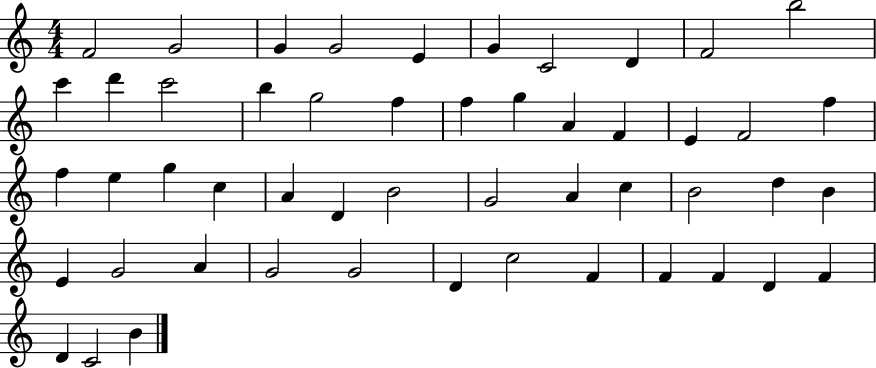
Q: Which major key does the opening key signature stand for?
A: C major